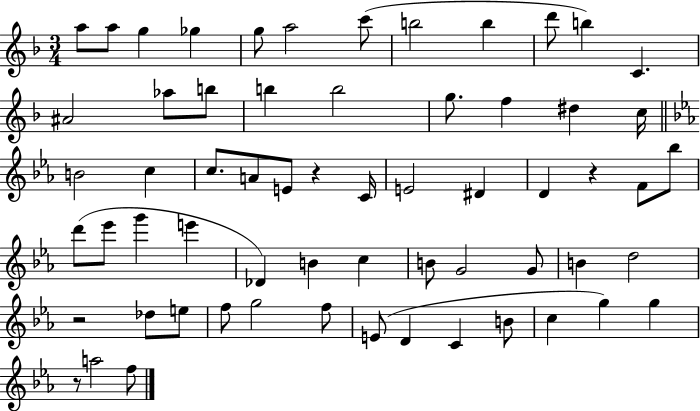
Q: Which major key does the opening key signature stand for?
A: F major